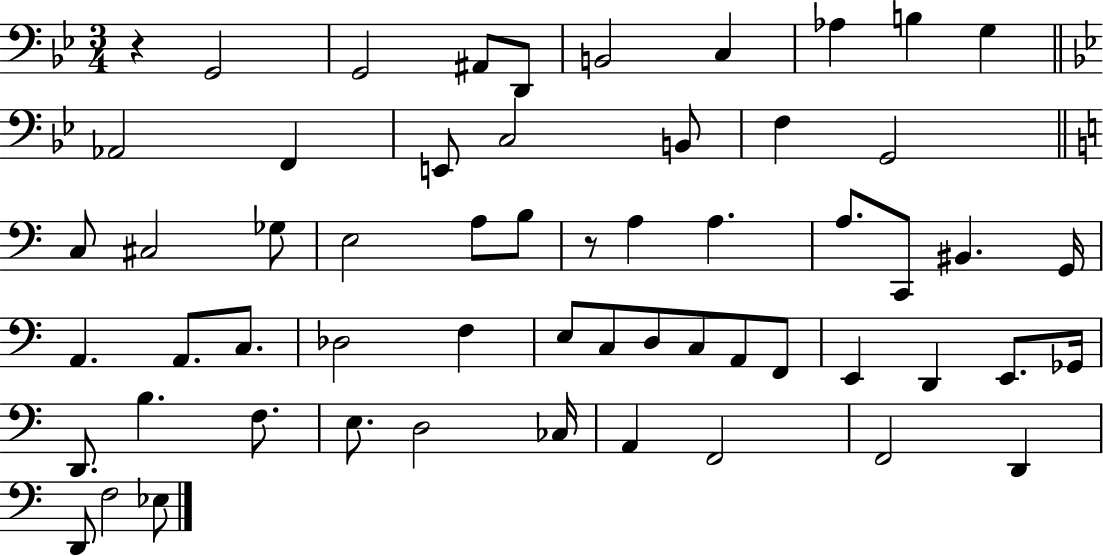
R/q G2/h G2/h A#2/e D2/e B2/h C3/q Ab3/q B3/q G3/q Ab2/h F2/q E2/e C3/h B2/e F3/q G2/h C3/e C#3/h Gb3/e E3/h A3/e B3/e R/e A3/q A3/q. A3/e. C2/e B#2/q. G2/s A2/q. A2/e. C3/e. Db3/h F3/q E3/e C3/e D3/e C3/e A2/e F2/e E2/q D2/q E2/e. Gb2/s D2/e. B3/q. F3/e. E3/e. D3/h Cb3/s A2/q F2/h F2/h D2/q D2/e F3/h Eb3/e